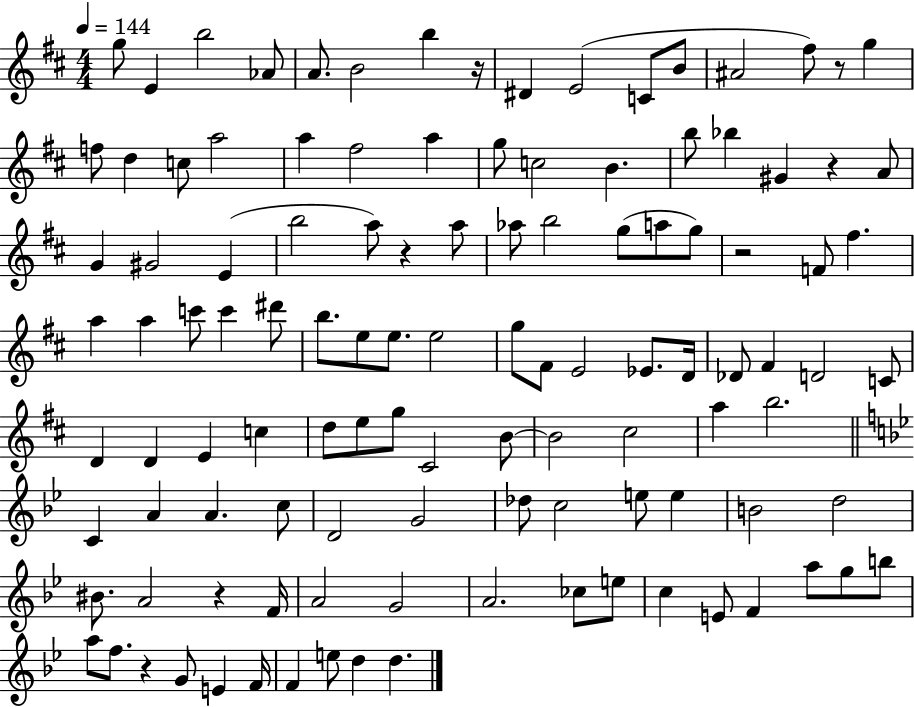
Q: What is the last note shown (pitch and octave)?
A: D5